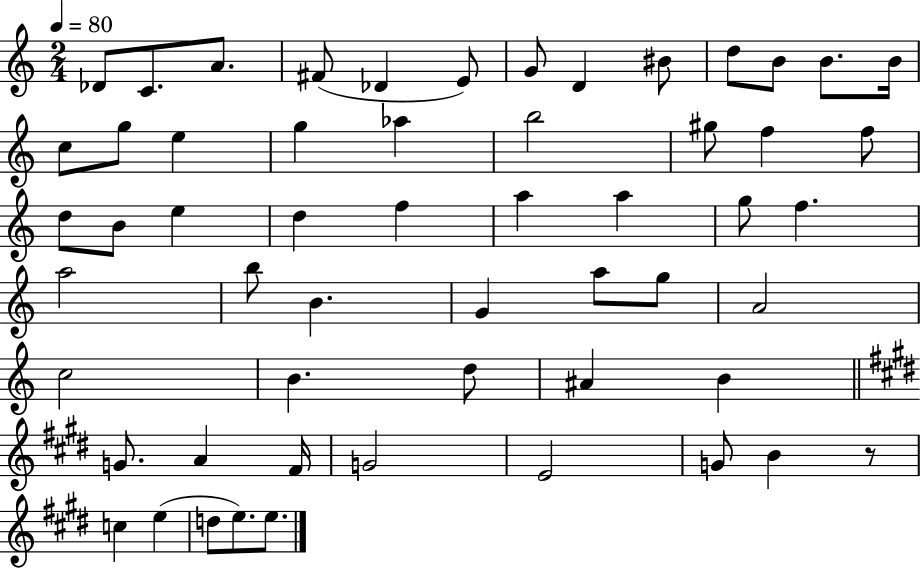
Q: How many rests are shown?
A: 1